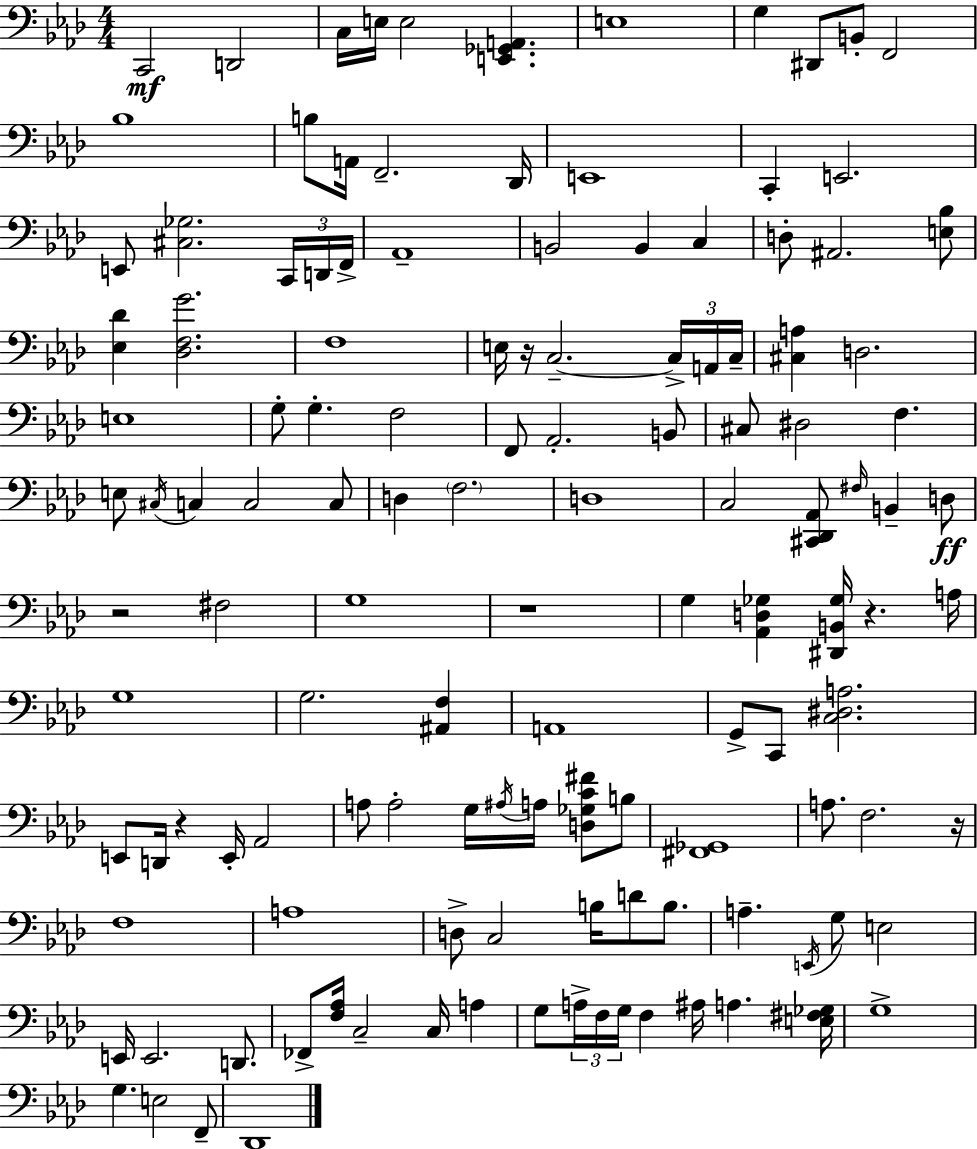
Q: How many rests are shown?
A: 6